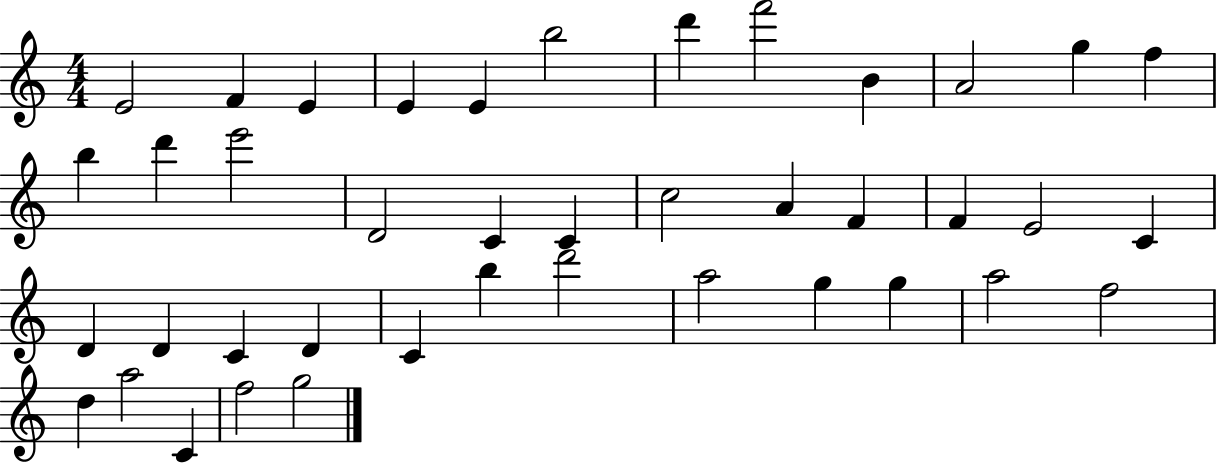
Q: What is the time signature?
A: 4/4